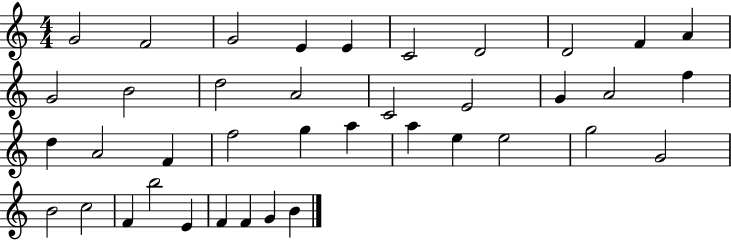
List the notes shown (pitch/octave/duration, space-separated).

G4/h F4/h G4/h E4/q E4/q C4/h D4/h D4/h F4/q A4/q G4/h B4/h D5/h A4/h C4/h E4/h G4/q A4/h F5/q D5/q A4/h F4/q F5/h G5/q A5/q A5/q E5/q E5/h G5/h G4/h B4/h C5/h F4/q B5/h E4/q F4/q F4/q G4/q B4/q